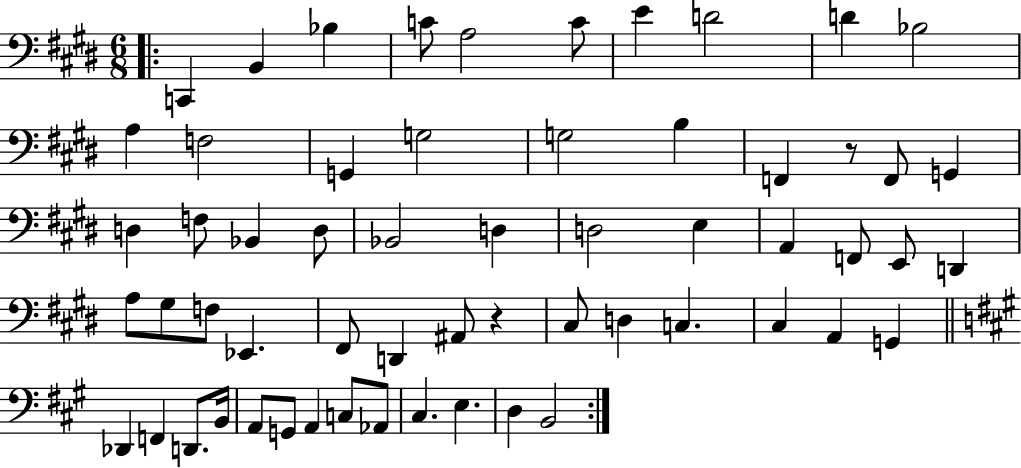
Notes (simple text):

C2/q B2/q Bb3/q C4/e A3/h C4/e E4/q D4/h D4/q Bb3/h A3/q F3/h G2/q G3/h G3/h B3/q F2/q R/e F2/e G2/q D3/q F3/e Bb2/q D3/e Bb2/h D3/q D3/h E3/q A2/q F2/e E2/e D2/q A3/e G#3/e F3/e Eb2/q. F#2/e D2/q A#2/e R/q C#3/e D3/q C3/q. C#3/q A2/q G2/q Db2/q F2/q D2/e. B2/s A2/e G2/e A2/q C3/e Ab2/e C#3/q. E3/q. D3/q B2/h